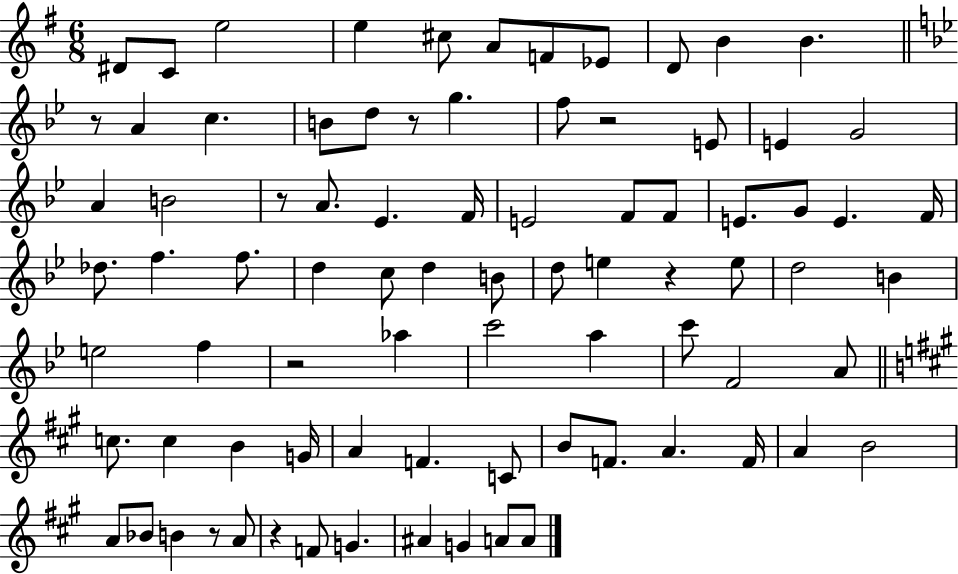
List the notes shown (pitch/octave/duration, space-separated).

D#4/e C4/e E5/h E5/q C#5/e A4/e F4/e Eb4/e D4/e B4/q B4/q. R/e A4/q C5/q. B4/e D5/e R/e G5/q. F5/e R/h E4/e E4/q G4/h A4/q B4/h R/e A4/e. Eb4/q. F4/s E4/h F4/e F4/e E4/e. G4/e E4/q. F4/s Db5/e. F5/q. F5/e. D5/q C5/e D5/q B4/e D5/e E5/q R/q E5/e D5/h B4/q E5/h F5/q R/h Ab5/q C6/h A5/q C6/e F4/h A4/e C5/e. C5/q B4/q G4/s A4/q F4/q. C4/e B4/e F4/e. A4/q. F4/s A4/q B4/h A4/e Bb4/e B4/q R/e A4/e R/q F4/e G4/q. A#4/q G4/q A4/e A4/e